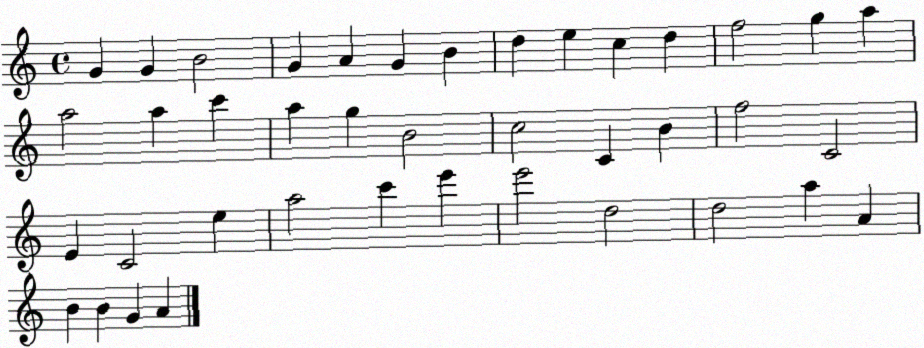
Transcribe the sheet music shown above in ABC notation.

X:1
T:
M:C
L:1/8
K:C
G2 G2 B4 | G2 A2 G2 B2 | d2 e2 c2 d2 | f4 g2 a2 |
a4 a2 c'2 | a2 g2 B4 | c4 C2 B2 | f4 C4 |
E2 C4 e2 | a4 c'2 e'2 | e'4 d4 | d4 a2 A2 |
B2 B2 G2 A2 |]